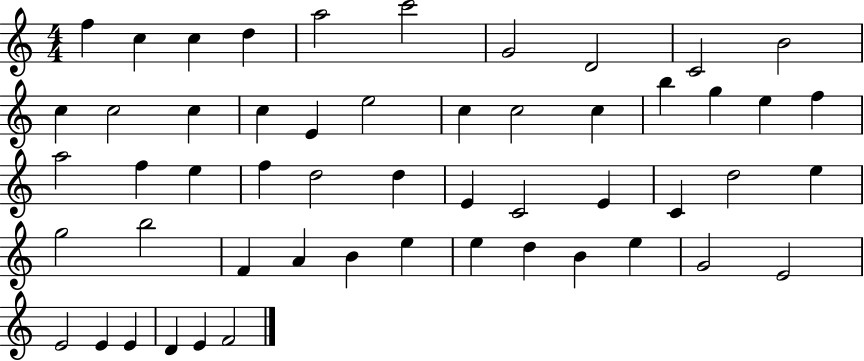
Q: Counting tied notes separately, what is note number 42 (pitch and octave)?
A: E5